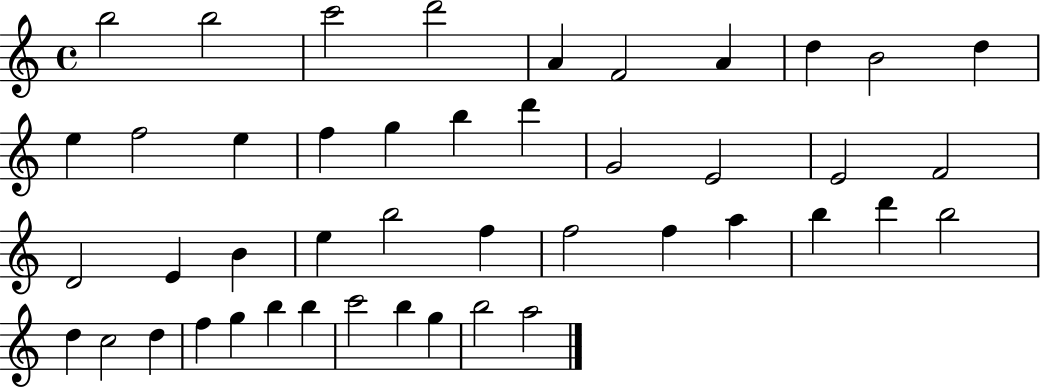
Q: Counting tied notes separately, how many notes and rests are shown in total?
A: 45